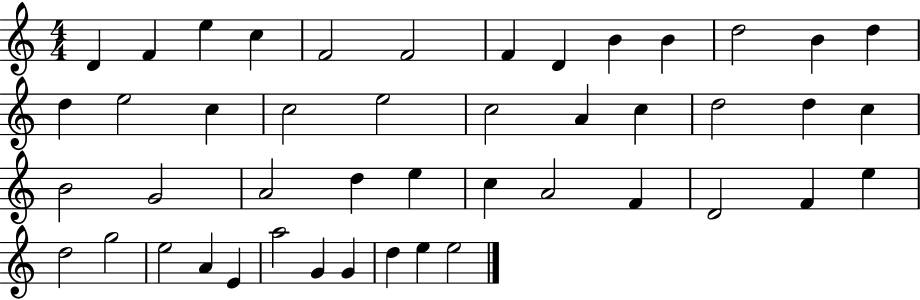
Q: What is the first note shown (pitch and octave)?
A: D4